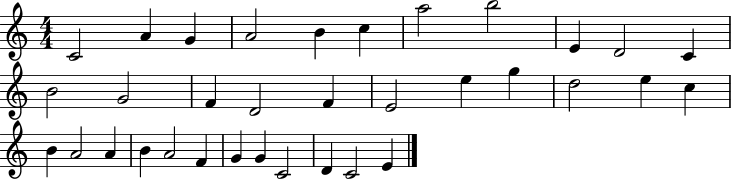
{
  \clef treble
  \numericTimeSignature
  \time 4/4
  \key c \major
  c'2 a'4 g'4 | a'2 b'4 c''4 | a''2 b''2 | e'4 d'2 c'4 | \break b'2 g'2 | f'4 d'2 f'4 | e'2 e''4 g''4 | d''2 e''4 c''4 | \break b'4 a'2 a'4 | b'4 a'2 f'4 | g'4 g'4 c'2 | d'4 c'2 e'4 | \break \bar "|."
}